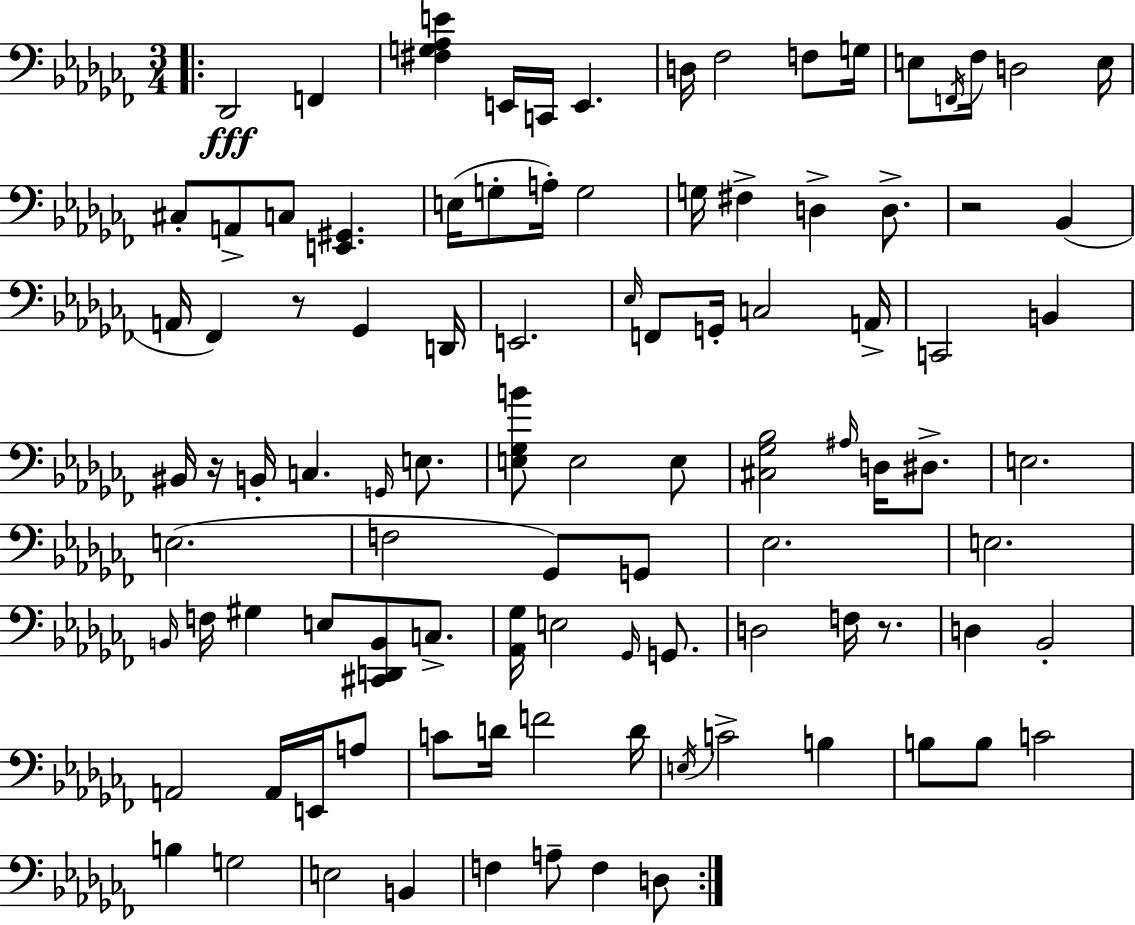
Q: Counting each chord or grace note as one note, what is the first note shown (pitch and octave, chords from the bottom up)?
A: Db2